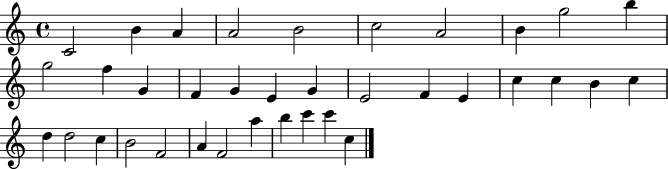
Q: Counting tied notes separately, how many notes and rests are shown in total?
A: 36